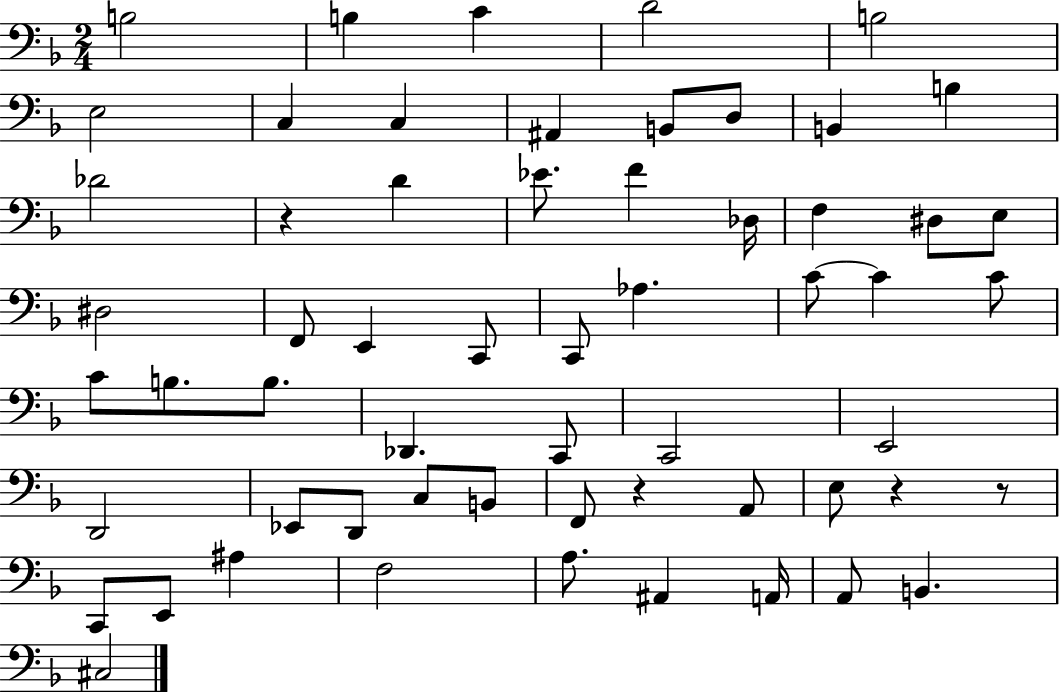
{
  \clef bass
  \numericTimeSignature
  \time 2/4
  \key f \major
  b2 | b4 c'4 | d'2 | b2 | \break e2 | c4 c4 | ais,4 b,8 d8 | b,4 b4 | \break des'2 | r4 d'4 | ees'8. f'4 des16 | f4 dis8 e8 | \break dis2 | f,8 e,4 c,8 | c,8 aes4. | c'8~ c'4 c'8 | \break c'8 b8. b8. | des,4. c,8 | c,2 | e,2 | \break d,2 | ees,8 d,8 c8 b,8 | f,8 r4 a,8 | e8 r4 r8 | \break c,8 e,8 ais4 | f2 | a8. ais,4 a,16 | a,8 b,4. | \break cis2 | \bar "|."
}